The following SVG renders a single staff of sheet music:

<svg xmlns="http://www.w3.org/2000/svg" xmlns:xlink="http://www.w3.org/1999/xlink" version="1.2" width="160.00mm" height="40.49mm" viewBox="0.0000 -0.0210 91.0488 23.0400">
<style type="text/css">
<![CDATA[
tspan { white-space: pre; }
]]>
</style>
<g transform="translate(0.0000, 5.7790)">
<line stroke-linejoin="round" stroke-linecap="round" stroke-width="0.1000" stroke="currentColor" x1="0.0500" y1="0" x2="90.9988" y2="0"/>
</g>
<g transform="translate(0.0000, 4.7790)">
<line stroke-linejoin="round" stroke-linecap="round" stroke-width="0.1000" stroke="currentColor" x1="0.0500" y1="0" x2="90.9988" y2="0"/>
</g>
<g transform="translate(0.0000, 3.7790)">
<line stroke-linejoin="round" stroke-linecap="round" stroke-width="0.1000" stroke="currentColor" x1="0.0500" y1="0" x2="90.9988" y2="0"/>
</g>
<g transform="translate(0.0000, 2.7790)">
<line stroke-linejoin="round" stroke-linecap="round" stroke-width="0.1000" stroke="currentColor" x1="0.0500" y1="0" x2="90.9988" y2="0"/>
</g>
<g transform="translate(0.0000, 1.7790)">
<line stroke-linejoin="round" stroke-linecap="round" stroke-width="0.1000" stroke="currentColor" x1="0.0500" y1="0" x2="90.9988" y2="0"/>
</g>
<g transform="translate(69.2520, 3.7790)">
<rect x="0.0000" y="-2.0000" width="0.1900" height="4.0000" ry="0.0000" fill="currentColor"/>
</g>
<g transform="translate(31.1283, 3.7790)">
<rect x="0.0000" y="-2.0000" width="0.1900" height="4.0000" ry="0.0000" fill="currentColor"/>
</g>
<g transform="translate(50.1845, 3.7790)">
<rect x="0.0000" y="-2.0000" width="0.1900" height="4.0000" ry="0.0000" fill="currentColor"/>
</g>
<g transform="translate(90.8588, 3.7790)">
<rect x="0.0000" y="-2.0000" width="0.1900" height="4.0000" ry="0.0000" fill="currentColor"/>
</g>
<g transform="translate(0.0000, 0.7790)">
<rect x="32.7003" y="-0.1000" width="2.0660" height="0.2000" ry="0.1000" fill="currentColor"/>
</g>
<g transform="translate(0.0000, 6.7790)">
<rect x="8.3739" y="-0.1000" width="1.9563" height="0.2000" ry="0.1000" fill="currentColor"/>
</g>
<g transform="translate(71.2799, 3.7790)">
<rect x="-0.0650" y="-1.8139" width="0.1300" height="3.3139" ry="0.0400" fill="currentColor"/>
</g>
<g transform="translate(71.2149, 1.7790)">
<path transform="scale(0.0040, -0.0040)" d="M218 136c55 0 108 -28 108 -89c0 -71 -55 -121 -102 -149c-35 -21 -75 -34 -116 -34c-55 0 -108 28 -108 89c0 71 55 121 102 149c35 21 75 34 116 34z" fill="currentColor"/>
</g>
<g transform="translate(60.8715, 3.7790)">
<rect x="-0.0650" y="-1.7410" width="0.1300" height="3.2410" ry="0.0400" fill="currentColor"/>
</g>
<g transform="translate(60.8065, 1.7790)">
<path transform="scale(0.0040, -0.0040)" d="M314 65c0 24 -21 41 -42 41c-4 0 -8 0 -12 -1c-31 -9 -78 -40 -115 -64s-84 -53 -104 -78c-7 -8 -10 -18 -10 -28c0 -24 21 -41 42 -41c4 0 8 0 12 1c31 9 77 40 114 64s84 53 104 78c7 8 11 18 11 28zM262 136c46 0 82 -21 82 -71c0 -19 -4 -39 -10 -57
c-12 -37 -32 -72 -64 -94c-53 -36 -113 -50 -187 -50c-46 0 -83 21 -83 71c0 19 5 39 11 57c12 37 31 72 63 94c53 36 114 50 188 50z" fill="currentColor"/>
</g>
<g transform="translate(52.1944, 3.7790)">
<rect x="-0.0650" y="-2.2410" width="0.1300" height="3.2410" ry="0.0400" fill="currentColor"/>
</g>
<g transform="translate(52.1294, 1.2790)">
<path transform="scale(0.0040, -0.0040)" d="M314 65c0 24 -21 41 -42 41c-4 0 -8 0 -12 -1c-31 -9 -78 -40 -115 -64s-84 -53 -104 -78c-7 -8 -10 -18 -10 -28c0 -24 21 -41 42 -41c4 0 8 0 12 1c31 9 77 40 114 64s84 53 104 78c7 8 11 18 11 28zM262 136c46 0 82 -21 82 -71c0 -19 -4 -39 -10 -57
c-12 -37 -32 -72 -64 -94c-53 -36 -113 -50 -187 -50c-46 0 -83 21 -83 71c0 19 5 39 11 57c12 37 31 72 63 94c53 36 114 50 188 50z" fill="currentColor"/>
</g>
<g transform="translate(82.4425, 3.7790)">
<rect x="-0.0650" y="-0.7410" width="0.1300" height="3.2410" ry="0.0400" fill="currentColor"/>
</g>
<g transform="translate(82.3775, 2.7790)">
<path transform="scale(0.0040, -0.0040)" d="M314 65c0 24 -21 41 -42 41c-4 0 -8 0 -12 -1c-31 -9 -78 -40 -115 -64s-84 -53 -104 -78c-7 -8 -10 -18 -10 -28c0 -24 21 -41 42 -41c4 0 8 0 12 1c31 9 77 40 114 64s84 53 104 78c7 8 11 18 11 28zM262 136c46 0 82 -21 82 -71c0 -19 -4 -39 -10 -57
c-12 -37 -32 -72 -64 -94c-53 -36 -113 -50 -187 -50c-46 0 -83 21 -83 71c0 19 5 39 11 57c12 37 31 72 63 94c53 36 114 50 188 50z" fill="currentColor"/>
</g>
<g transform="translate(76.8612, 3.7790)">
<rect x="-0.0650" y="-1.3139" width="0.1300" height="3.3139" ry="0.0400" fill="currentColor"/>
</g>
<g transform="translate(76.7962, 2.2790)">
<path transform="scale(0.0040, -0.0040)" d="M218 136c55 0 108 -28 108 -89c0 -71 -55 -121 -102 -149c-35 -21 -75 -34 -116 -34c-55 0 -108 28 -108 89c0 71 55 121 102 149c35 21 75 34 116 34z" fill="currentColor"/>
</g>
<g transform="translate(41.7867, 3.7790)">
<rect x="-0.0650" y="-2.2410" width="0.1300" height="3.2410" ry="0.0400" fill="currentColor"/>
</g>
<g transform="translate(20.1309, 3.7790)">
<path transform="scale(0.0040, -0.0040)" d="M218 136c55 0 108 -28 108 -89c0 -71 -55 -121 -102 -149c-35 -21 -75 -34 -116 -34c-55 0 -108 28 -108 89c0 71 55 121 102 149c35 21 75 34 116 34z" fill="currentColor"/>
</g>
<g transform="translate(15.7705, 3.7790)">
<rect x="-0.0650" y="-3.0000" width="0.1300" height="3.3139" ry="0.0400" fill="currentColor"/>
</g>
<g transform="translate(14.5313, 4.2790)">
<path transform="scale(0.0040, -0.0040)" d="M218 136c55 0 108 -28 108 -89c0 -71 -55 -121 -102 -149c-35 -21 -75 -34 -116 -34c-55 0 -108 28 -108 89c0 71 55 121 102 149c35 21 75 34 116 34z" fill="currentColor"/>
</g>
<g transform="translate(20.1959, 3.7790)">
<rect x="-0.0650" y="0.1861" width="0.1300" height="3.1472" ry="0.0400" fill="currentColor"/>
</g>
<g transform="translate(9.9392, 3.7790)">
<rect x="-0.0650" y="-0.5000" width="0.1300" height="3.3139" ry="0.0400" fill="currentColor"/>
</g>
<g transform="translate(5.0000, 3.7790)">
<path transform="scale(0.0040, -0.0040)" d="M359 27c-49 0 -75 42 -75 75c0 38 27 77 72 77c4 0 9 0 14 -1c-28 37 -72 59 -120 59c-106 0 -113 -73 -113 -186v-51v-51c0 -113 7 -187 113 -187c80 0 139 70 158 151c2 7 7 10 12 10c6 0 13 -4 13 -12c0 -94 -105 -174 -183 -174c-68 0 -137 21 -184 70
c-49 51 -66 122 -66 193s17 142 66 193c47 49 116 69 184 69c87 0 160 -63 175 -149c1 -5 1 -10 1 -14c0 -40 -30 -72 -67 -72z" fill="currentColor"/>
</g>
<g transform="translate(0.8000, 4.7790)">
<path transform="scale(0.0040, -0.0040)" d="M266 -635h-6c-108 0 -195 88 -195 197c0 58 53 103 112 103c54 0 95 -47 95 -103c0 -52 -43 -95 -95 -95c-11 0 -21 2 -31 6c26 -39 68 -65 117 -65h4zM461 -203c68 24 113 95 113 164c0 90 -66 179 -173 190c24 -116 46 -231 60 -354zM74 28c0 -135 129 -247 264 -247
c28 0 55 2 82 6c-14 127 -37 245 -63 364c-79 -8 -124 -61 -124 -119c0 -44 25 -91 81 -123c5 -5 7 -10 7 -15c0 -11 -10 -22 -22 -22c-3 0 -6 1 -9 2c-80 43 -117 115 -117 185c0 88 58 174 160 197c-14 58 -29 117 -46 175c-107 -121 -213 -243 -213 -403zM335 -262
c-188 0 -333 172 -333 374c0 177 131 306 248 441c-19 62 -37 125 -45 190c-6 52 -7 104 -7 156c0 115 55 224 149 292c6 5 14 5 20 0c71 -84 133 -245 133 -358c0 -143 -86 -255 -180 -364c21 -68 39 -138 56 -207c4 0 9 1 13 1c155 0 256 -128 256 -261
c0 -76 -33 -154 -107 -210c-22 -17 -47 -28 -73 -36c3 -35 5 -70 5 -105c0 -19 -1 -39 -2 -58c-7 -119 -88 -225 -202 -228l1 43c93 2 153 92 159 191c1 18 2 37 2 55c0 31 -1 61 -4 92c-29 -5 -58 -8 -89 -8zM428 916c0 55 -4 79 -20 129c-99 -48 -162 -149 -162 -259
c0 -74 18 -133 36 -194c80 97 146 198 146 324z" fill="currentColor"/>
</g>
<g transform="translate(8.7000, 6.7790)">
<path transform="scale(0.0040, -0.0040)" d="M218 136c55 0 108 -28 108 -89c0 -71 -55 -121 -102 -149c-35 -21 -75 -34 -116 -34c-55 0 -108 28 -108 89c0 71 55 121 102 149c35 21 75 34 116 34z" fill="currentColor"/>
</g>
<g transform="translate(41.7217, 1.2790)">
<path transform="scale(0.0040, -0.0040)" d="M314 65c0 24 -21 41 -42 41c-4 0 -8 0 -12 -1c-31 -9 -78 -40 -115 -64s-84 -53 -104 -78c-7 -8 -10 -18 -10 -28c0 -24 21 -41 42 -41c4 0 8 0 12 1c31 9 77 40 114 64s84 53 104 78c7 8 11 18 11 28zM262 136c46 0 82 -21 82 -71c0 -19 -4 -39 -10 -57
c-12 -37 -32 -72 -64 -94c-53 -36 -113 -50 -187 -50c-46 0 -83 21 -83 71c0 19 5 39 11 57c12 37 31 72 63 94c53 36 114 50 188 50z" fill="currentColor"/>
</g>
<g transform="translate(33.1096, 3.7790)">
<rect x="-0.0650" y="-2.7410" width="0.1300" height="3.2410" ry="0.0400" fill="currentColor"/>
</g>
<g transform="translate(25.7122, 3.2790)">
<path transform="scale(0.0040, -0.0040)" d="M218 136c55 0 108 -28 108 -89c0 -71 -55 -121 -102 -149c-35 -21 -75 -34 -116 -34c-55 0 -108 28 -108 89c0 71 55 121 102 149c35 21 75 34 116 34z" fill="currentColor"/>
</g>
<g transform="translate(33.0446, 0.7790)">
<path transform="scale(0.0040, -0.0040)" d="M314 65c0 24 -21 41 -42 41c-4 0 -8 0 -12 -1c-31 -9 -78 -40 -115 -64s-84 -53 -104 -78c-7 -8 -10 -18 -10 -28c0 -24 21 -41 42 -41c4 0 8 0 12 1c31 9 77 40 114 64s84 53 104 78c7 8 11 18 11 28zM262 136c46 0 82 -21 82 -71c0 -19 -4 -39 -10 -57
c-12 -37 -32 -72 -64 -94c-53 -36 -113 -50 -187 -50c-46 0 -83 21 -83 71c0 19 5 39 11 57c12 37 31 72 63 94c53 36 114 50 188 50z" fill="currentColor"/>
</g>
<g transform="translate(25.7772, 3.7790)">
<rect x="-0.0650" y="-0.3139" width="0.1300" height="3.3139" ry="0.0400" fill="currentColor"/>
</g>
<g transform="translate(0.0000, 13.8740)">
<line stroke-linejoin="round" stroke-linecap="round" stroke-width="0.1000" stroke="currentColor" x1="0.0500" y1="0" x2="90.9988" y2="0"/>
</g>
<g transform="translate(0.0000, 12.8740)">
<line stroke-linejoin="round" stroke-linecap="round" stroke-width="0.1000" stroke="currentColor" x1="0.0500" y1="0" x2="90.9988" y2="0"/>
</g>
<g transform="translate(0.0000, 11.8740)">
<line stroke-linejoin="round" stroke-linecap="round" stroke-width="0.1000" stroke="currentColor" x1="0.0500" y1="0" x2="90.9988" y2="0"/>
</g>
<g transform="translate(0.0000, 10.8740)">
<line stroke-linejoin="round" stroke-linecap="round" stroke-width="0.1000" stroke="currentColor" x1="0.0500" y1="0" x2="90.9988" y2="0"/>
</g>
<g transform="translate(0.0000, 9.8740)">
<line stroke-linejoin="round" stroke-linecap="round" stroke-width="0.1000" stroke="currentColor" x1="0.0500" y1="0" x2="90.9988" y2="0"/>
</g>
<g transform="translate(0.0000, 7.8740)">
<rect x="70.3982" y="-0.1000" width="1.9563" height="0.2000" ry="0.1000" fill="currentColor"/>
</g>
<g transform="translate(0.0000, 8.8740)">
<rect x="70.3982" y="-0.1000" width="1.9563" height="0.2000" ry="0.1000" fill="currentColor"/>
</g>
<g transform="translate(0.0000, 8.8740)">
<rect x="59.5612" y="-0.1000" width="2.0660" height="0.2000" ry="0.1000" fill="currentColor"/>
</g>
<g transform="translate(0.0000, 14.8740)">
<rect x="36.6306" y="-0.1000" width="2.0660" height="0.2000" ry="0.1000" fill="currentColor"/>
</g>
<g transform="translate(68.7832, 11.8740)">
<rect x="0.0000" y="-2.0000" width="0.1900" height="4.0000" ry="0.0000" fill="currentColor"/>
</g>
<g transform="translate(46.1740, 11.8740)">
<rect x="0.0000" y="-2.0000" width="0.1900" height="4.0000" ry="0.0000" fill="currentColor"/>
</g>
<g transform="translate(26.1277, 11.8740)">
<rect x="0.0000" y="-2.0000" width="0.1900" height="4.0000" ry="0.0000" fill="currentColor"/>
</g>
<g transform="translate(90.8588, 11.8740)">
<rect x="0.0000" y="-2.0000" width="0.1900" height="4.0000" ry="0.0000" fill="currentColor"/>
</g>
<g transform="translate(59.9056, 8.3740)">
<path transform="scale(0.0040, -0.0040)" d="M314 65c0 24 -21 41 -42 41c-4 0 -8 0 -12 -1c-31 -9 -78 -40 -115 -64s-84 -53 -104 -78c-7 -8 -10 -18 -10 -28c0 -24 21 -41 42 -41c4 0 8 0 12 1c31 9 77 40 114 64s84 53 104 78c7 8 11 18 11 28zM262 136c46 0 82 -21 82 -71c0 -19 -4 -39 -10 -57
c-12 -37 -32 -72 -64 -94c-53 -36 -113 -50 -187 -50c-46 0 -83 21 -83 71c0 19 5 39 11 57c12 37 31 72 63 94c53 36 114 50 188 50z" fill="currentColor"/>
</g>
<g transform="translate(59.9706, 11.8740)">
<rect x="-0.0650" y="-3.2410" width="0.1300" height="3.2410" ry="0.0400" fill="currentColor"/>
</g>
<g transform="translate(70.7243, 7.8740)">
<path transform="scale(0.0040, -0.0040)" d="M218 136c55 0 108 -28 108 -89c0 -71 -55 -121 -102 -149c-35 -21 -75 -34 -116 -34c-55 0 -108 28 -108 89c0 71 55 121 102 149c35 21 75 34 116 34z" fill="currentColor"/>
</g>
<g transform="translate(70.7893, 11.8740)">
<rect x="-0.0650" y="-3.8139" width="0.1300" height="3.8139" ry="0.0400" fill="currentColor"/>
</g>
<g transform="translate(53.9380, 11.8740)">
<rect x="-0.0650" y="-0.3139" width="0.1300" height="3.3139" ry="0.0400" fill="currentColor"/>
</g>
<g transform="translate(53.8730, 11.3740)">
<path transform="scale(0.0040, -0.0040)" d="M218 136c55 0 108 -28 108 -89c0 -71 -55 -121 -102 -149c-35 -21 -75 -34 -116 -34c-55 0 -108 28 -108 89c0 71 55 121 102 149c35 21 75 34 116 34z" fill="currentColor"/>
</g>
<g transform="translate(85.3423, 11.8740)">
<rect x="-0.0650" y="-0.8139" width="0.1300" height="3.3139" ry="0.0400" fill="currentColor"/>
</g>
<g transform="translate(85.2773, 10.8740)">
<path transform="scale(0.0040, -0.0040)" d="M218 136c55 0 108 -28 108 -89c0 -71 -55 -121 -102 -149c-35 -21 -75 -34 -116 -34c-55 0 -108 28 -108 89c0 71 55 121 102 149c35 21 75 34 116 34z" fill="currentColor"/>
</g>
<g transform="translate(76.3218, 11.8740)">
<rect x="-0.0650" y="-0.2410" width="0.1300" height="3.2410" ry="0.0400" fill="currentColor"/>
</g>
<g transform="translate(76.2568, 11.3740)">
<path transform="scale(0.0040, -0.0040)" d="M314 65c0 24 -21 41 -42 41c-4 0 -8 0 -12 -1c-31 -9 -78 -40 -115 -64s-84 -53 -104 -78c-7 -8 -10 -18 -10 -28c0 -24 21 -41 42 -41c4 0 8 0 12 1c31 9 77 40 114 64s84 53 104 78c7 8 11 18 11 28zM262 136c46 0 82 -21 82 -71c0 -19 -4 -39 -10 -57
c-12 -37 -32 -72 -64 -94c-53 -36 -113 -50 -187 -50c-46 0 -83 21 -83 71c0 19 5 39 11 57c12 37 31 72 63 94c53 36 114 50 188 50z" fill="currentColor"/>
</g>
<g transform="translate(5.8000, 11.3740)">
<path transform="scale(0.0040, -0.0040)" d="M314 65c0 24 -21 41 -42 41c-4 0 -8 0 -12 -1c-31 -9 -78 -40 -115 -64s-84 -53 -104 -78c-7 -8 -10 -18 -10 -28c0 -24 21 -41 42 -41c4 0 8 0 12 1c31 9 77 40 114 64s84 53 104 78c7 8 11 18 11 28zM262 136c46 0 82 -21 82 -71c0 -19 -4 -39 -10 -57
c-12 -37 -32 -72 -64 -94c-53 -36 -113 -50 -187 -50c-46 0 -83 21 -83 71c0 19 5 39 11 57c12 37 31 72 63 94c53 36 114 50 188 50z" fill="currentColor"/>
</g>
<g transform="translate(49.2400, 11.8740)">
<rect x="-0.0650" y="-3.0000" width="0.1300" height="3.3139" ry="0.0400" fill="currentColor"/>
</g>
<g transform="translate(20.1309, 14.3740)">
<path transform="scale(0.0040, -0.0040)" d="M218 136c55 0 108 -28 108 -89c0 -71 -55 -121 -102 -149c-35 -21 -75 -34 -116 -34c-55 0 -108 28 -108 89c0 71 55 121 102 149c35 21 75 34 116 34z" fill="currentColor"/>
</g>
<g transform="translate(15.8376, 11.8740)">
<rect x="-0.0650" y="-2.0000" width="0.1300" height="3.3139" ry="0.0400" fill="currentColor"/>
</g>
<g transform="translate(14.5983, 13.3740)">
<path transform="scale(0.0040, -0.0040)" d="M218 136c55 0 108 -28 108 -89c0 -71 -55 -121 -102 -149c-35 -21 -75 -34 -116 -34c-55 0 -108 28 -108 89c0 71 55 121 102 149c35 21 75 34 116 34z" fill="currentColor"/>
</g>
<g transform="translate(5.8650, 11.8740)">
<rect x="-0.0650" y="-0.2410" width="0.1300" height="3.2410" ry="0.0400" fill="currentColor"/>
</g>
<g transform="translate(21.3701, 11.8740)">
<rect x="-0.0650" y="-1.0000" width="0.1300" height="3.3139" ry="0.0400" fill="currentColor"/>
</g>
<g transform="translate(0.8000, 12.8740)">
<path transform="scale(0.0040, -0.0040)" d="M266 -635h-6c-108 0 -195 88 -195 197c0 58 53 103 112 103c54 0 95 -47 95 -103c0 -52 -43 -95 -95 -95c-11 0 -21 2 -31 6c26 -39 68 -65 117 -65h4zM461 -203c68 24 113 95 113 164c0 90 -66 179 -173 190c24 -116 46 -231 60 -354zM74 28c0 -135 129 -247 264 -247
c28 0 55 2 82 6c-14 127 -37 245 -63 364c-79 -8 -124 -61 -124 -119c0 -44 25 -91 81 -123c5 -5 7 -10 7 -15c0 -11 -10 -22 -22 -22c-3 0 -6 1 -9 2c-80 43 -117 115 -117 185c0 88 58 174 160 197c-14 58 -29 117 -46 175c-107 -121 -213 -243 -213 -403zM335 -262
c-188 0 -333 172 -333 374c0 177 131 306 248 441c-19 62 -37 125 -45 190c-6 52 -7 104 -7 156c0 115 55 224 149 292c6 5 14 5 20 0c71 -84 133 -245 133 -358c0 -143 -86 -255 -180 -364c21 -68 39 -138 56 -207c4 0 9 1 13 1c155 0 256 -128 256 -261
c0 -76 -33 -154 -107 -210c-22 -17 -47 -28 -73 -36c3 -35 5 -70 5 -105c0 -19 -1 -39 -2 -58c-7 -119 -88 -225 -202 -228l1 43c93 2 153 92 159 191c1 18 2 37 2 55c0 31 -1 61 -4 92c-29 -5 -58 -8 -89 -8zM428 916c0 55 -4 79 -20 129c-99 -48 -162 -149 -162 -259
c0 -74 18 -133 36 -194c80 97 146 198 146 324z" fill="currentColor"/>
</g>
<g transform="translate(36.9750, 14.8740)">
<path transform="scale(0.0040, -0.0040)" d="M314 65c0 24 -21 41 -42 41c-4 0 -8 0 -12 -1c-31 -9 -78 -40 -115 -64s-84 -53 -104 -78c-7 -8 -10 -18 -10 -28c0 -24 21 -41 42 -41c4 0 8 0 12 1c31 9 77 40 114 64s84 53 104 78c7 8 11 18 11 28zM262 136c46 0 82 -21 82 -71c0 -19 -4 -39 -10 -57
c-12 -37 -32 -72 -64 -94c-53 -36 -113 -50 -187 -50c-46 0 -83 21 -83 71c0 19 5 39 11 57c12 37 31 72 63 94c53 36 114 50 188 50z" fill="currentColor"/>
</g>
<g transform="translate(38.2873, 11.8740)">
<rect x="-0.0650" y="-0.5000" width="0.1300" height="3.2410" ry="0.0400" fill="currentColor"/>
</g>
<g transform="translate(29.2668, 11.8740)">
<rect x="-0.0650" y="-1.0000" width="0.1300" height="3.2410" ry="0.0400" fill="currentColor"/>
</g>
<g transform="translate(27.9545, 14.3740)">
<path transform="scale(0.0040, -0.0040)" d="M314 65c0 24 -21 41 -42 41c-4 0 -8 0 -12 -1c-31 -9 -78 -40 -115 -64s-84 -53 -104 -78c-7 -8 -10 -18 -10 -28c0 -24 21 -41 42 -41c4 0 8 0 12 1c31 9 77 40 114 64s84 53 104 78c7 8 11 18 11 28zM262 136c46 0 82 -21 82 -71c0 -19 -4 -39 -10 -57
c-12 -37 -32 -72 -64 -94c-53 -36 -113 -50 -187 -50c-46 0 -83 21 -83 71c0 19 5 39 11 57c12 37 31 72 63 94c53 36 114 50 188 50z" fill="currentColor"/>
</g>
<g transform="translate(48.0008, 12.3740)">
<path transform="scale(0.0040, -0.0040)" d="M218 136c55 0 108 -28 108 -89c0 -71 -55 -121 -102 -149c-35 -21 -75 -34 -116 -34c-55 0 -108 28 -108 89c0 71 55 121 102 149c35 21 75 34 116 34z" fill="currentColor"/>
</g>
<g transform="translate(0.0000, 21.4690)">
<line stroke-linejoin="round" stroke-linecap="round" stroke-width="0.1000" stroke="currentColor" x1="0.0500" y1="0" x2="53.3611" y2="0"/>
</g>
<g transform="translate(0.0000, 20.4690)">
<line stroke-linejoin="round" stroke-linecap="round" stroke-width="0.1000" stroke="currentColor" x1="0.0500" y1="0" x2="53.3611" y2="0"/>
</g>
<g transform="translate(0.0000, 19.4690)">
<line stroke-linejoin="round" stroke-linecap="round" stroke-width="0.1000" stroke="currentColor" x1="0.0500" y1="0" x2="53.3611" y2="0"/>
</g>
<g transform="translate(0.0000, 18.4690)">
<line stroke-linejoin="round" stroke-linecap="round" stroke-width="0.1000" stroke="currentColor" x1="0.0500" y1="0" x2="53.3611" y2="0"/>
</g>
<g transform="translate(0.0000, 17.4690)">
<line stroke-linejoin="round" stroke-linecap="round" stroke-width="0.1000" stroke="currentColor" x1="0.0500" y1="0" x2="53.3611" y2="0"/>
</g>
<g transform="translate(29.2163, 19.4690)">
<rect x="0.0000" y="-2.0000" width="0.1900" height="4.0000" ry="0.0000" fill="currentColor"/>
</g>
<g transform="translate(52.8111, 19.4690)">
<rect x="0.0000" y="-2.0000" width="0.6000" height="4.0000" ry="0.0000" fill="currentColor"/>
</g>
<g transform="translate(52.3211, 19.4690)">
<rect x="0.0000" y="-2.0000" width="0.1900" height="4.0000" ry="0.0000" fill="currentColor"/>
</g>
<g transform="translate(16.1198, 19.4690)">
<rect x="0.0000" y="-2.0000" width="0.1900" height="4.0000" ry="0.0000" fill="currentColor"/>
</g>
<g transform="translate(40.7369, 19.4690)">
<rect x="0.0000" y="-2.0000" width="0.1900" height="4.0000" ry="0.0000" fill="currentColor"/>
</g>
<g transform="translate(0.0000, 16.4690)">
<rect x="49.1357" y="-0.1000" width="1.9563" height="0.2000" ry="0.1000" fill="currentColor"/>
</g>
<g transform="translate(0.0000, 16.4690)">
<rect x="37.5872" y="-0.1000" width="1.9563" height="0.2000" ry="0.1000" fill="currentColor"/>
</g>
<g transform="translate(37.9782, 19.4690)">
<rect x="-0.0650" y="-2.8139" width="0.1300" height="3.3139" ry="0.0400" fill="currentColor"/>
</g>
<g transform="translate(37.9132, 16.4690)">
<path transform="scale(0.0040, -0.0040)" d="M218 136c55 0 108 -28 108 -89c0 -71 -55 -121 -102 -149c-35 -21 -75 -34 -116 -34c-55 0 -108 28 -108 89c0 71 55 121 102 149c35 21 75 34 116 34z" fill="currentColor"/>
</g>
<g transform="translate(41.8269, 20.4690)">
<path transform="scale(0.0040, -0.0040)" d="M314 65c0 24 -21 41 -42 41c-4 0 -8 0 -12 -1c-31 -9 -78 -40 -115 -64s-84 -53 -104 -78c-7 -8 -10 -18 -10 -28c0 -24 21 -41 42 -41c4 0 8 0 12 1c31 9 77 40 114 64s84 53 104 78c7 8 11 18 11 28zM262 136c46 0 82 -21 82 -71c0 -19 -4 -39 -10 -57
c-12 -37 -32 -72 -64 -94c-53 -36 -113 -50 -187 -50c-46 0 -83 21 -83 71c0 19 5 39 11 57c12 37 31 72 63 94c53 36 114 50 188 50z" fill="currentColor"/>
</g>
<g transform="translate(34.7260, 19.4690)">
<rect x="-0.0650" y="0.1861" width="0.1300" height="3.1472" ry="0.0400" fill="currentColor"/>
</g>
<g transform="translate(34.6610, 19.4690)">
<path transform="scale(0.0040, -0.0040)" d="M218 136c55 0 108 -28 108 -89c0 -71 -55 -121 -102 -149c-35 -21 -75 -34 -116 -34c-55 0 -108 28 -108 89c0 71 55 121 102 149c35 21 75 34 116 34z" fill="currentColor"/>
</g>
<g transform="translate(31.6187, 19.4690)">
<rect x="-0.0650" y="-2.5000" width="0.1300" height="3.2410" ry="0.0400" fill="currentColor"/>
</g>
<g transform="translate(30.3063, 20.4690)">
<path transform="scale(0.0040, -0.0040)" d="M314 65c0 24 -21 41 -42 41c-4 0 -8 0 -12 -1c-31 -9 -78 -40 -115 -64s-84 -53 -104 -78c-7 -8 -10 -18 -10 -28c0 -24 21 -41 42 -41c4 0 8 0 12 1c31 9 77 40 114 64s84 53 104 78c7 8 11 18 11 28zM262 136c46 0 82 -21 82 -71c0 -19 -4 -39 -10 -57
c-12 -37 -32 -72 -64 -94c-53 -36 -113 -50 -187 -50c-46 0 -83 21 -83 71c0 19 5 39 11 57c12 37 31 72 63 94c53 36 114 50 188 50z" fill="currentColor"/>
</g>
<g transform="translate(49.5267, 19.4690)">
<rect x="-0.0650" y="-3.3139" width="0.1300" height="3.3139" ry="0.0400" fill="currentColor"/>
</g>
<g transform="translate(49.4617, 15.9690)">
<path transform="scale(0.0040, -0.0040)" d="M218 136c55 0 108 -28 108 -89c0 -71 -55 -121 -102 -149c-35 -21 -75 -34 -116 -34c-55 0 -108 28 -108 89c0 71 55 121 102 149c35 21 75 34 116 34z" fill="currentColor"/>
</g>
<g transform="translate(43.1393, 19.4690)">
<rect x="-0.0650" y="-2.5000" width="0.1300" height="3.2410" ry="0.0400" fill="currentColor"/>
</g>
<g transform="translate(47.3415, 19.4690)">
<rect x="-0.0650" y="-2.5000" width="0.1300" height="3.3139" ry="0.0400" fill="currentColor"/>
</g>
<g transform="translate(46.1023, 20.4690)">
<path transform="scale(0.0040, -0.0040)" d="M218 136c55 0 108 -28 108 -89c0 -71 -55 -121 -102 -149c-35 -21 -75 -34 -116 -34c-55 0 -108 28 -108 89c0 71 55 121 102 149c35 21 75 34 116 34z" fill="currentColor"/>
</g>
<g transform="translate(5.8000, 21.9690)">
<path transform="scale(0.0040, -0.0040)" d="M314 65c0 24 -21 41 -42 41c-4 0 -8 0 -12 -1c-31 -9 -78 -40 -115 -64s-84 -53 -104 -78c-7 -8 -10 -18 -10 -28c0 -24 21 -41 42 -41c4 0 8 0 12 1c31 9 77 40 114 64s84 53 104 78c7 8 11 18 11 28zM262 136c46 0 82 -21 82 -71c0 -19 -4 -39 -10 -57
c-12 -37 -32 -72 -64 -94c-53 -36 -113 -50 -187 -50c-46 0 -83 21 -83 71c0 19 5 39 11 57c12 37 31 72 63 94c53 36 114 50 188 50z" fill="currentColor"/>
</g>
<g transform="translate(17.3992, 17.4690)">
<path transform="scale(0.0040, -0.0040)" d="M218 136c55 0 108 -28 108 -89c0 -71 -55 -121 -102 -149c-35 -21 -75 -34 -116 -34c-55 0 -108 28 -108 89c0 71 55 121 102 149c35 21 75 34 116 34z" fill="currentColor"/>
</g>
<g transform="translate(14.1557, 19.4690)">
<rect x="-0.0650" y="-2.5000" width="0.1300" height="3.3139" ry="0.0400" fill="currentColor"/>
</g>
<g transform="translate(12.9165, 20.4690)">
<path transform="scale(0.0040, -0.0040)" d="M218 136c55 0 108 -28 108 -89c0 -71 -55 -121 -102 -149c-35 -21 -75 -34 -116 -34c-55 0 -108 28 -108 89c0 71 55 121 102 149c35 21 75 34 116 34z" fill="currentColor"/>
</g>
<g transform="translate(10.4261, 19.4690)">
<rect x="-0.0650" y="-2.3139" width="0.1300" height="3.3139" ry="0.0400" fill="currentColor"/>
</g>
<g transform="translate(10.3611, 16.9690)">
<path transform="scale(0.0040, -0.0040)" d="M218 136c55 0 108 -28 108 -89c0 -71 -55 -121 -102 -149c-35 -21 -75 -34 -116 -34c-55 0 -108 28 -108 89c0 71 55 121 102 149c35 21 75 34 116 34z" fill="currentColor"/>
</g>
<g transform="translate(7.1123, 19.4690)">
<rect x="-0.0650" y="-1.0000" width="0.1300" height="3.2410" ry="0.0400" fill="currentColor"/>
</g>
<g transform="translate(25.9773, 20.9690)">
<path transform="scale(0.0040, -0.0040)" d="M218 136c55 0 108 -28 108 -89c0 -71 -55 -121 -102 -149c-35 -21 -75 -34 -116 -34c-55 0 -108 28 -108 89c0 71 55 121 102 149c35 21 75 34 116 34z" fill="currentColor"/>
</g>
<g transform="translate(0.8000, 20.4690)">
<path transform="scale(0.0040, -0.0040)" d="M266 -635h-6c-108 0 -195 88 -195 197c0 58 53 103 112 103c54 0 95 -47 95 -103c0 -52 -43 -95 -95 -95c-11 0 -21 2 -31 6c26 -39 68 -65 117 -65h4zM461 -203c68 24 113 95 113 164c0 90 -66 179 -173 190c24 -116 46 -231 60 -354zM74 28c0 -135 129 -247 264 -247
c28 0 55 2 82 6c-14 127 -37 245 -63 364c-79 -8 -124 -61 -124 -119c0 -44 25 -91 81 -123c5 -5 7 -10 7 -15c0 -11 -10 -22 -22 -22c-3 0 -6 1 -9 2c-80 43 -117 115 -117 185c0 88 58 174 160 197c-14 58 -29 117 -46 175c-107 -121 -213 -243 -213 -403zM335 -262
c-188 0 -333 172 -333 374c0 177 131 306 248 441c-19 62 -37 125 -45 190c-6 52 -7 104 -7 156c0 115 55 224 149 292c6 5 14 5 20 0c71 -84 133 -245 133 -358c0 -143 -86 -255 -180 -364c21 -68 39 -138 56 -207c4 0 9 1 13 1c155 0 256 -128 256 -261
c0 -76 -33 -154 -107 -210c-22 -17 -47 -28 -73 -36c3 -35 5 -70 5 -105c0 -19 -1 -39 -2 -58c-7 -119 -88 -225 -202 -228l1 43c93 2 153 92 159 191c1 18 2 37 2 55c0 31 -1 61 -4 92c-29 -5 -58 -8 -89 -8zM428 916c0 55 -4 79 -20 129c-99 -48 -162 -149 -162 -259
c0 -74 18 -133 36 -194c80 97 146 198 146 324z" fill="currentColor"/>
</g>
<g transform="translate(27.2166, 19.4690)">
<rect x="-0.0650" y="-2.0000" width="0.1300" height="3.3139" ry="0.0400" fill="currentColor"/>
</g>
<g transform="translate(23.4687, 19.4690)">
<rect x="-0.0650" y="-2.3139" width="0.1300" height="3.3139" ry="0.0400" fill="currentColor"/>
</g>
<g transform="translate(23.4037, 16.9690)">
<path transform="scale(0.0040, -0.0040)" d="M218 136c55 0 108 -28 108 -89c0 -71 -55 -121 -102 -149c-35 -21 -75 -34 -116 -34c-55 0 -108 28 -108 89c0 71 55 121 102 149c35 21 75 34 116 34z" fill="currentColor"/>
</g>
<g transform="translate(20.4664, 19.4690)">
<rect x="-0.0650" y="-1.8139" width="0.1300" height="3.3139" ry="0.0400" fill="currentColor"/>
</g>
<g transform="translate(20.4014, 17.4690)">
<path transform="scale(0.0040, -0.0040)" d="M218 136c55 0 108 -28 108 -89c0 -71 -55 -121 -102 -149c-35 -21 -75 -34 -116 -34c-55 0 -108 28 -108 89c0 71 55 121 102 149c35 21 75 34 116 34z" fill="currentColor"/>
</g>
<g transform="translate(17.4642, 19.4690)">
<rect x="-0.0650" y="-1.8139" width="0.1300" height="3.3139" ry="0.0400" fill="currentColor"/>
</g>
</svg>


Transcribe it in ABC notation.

X:1
T:
M:C
L:1/8
K:C
C2 A2 B2 c2 | a4 g4 | g4 f4 | f2 e2 d4 |
c4 F2 D2 | D4 C4 | A2 c2 b4 | c'2 c4 d2 |
D4 g2 G2 | f2 f2 g2 F2 | G4 B2 a2 | G4 G2 b2 |]